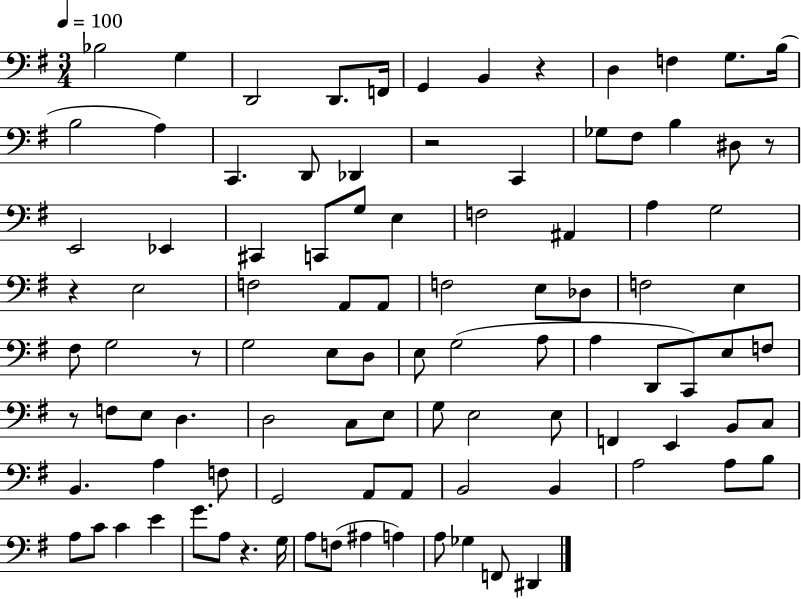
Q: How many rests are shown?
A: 7